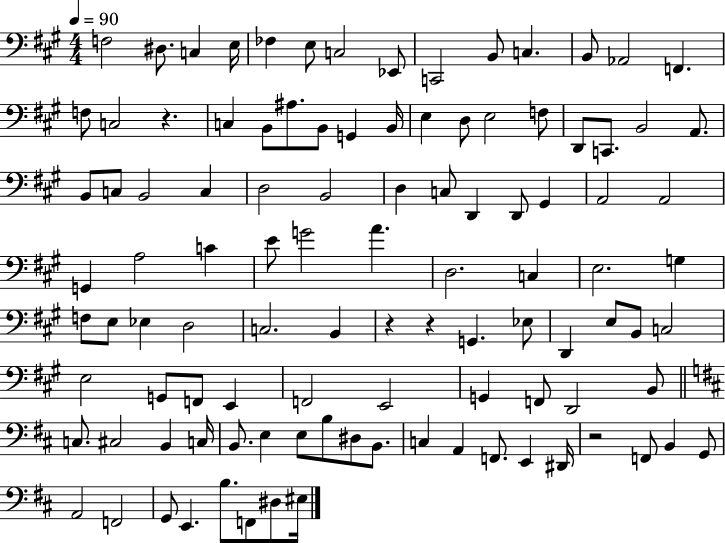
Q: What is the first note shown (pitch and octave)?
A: F3